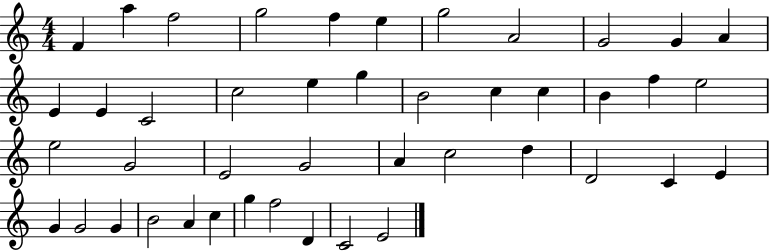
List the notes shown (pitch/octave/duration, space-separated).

F4/q A5/q F5/h G5/h F5/q E5/q G5/h A4/h G4/h G4/q A4/q E4/q E4/q C4/h C5/h E5/q G5/q B4/h C5/q C5/q B4/q F5/q E5/h E5/h G4/h E4/h G4/h A4/q C5/h D5/q D4/h C4/q E4/q G4/q G4/h G4/q B4/h A4/q C5/q G5/q F5/h D4/q C4/h E4/h